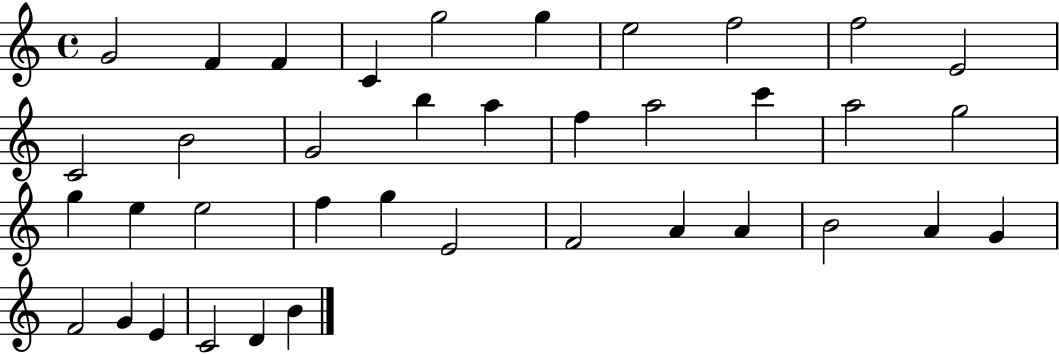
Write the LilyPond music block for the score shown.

{
  \clef treble
  \time 4/4
  \defaultTimeSignature
  \key c \major
  g'2 f'4 f'4 | c'4 g''2 g''4 | e''2 f''2 | f''2 e'2 | \break c'2 b'2 | g'2 b''4 a''4 | f''4 a''2 c'''4 | a''2 g''2 | \break g''4 e''4 e''2 | f''4 g''4 e'2 | f'2 a'4 a'4 | b'2 a'4 g'4 | \break f'2 g'4 e'4 | c'2 d'4 b'4 | \bar "|."
}